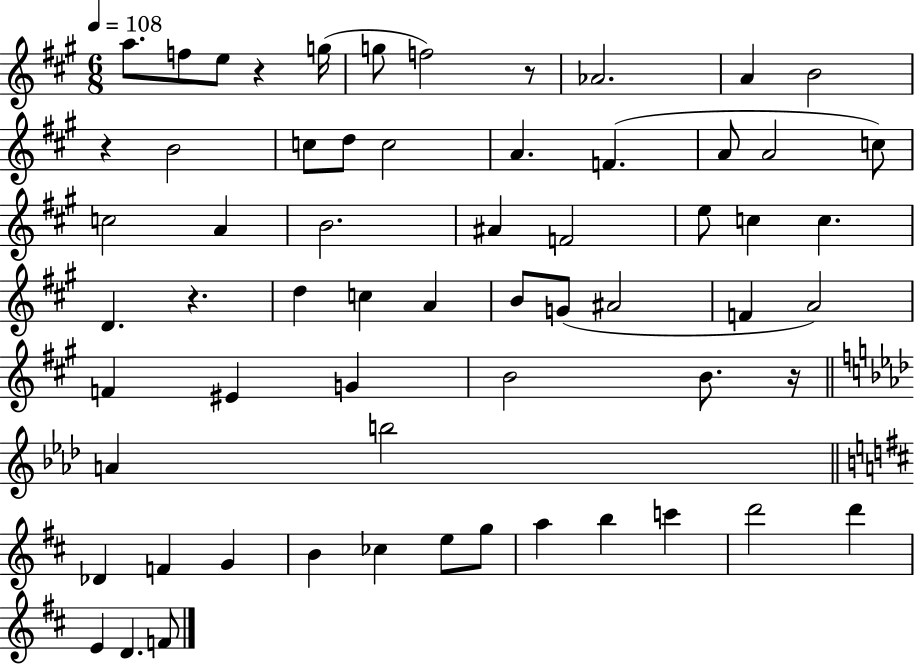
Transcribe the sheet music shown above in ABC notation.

X:1
T:
M:6/8
L:1/8
Q:1/4=108
K:A
a3/2 =f e z2 (=g/2 | =g =f4) z | _A6 | A2 B4 |
z2 B4 | =c d =c4 | A3 (=F3 | A A4 =c) |
=c4 A2 | B6 | ^A2 =F4 | e =c2 =c3 |
D3 z3 | d2 =c2 A2 | B (=G ^A4 | =F2 A4) |
=F2 ^E2 =G2 | B4 B3/2 z/2 ||
K:Fm
=A2 =b4 ||
K:D
_D2 =F2 G2 | B2 _c2 e g | a2 b2 =c'2 | d'4 d'2 |
E2 D3 =F |]